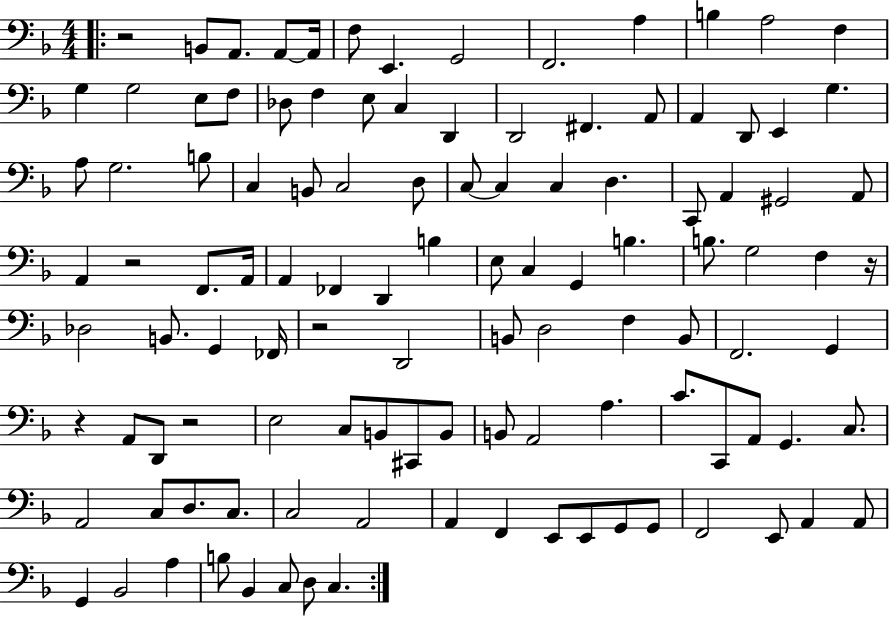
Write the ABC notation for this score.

X:1
T:
M:4/4
L:1/8
K:F clef=bass
|: z4 =B,, A,,3/2 A,,- A,,/2 | F, E,,3 G,,4 | F,,6 A,2 | =B,2 A,4 F,2 |
G,2 G,4 E, F, | _D, F,2 E, C,2 =D,,2 | D,,4 ^F,,3 A,, | A,,2 D,, E,,2 G,3 |
A, G,6 =B, | C,2 =B,, C,4 D, | C,- C,2 C,2 D,3 | C,, A,,2 ^G,,4 A,, |
A,,2 z4 F,,3/2 A,,/2 | A,,2 _F,,2 D,,2 =B,2 | E, C,2 G,,2 =B,3 | =B,3/2 G,4 F,2 z/2 |
_D,4 =B,,3/2 G,,2 _F,,/2 | z4 D,,4 | =B,, D,4 F,2 =B,, | F,,6 G,,2 |
z2 A,, D,, z4 | E,4 C, =B,, ^C,, =B,, | =B,, A,,4 A,3 | C3/2 C,, A,, G,,3 C,3/2 |
A,,4 C, D,3/2 C,3/2 | C,4 A,,4 | A,,2 F,,2 E,, E,, G,, G,, | F,,4 E,, A,,2 A,, |
G,,2 B,,4 A,2 | =B, _B,,2 C, D, C,3 :|